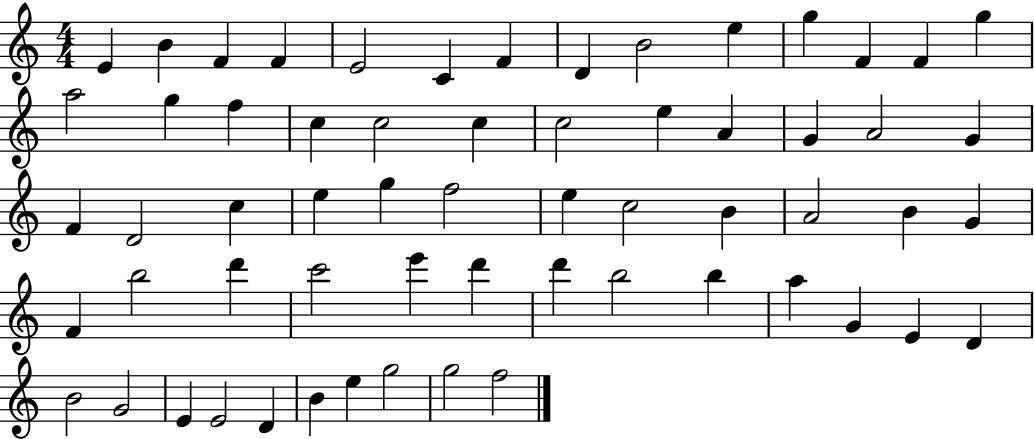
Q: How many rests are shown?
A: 0